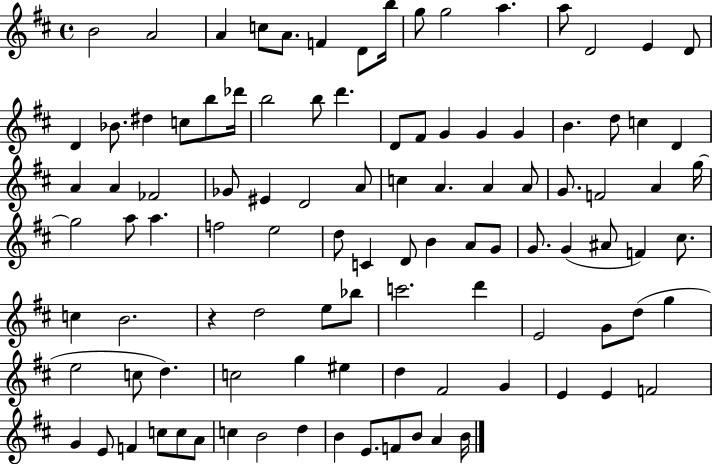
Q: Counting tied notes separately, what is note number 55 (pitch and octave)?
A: C4